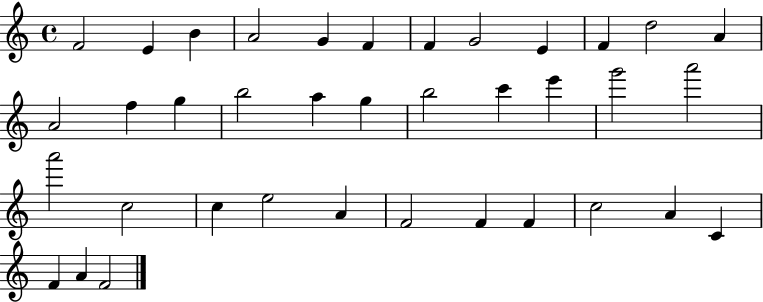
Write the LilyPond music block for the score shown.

{
  \clef treble
  \time 4/4
  \defaultTimeSignature
  \key c \major
  f'2 e'4 b'4 | a'2 g'4 f'4 | f'4 g'2 e'4 | f'4 d''2 a'4 | \break a'2 f''4 g''4 | b''2 a''4 g''4 | b''2 c'''4 e'''4 | g'''2 a'''2 | \break a'''2 c''2 | c''4 e''2 a'4 | f'2 f'4 f'4 | c''2 a'4 c'4 | \break f'4 a'4 f'2 | \bar "|."
}